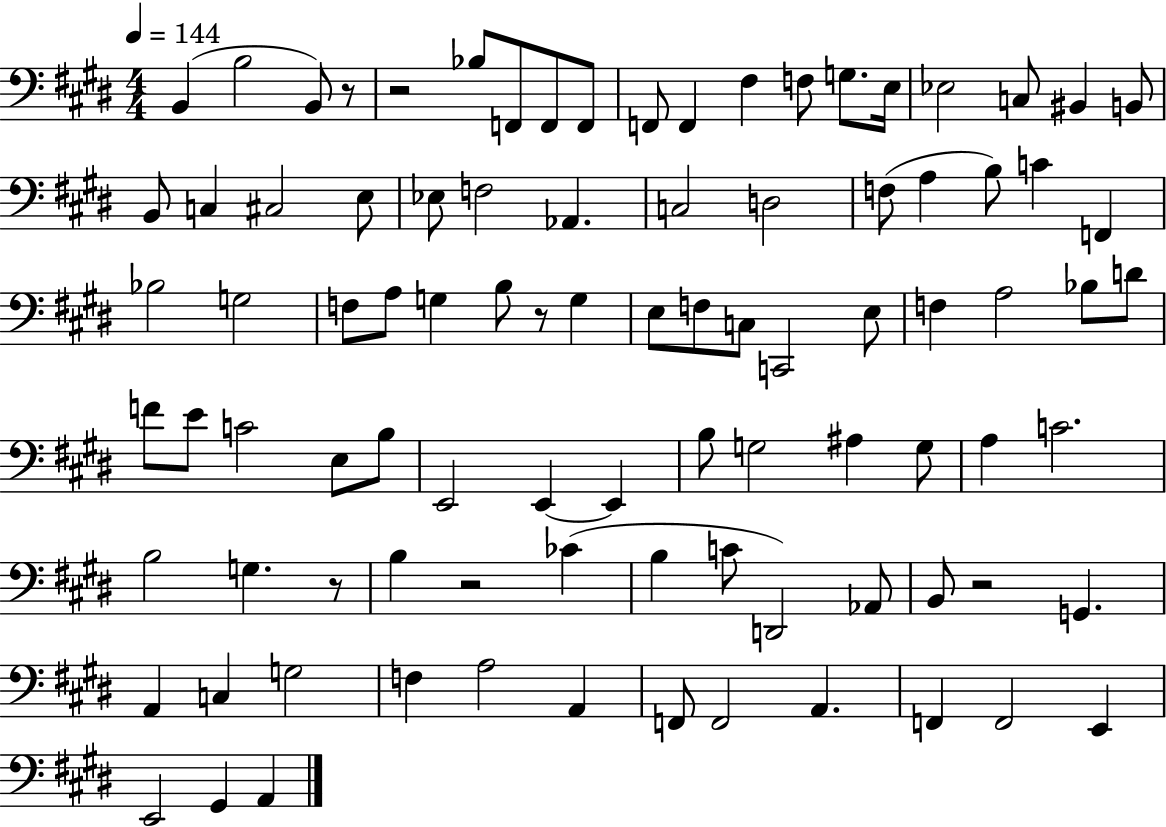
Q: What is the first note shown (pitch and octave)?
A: B2